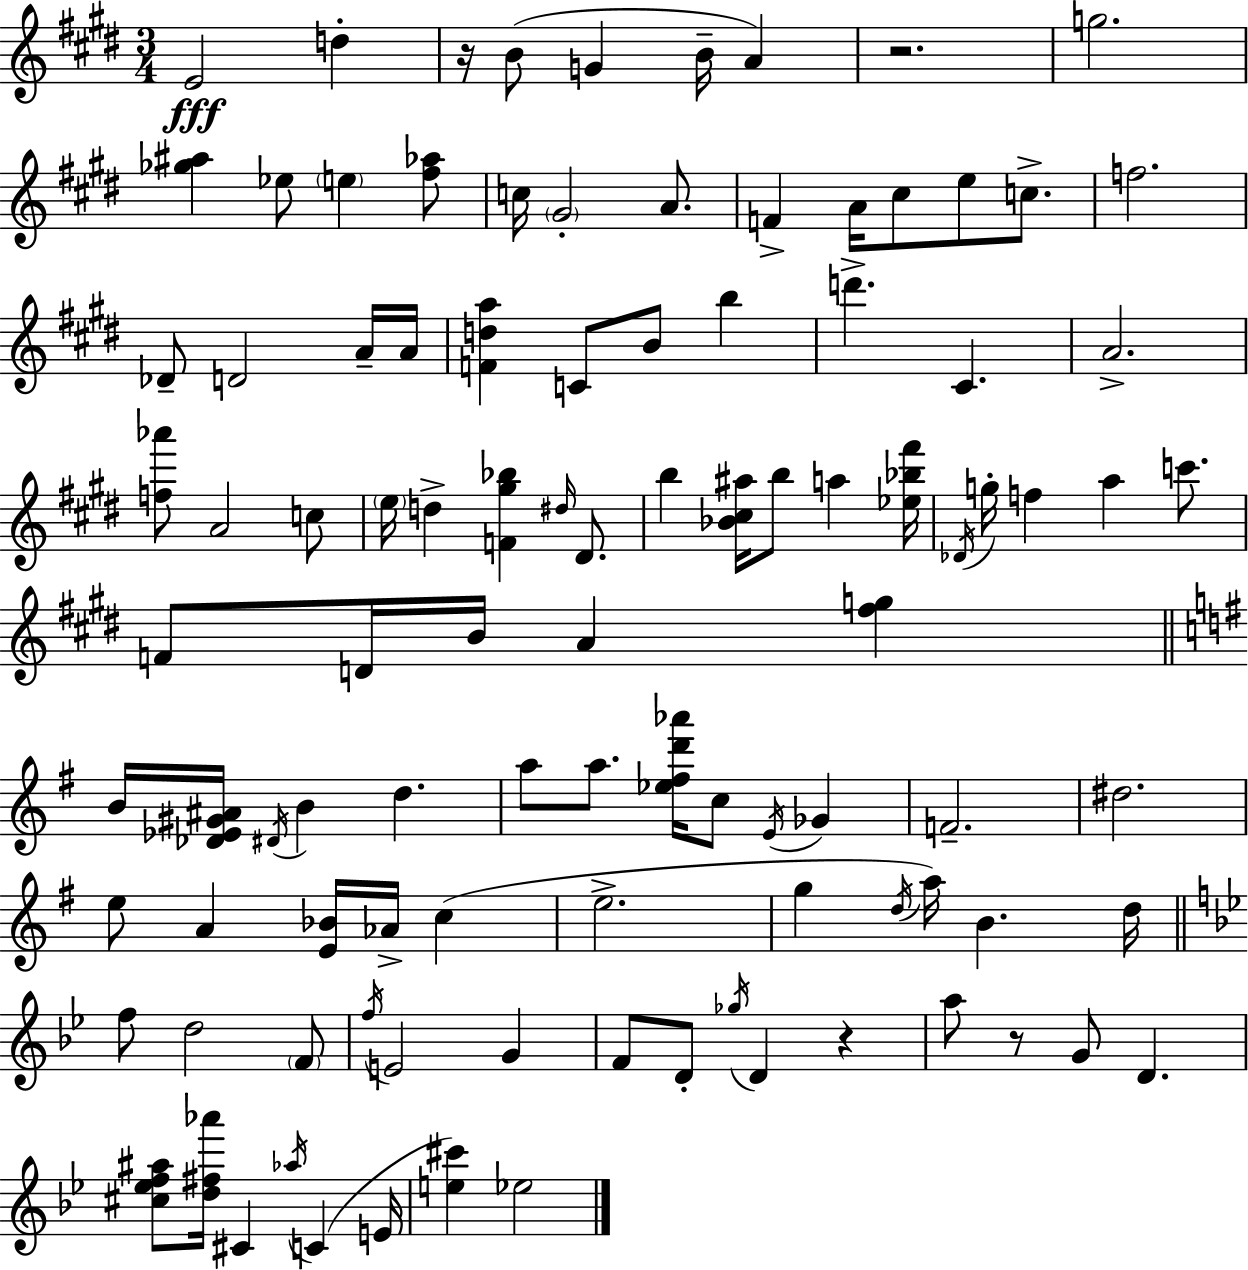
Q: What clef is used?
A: treble